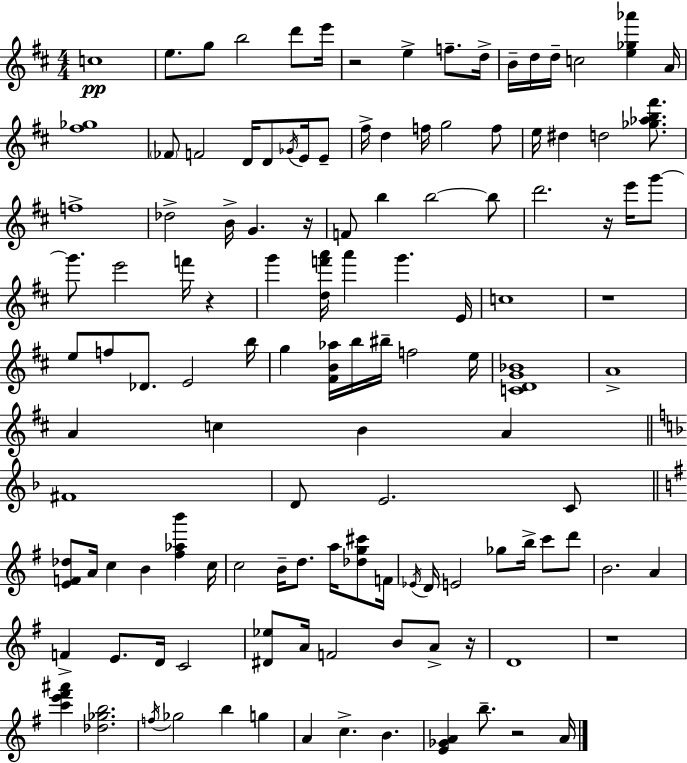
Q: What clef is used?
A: treble